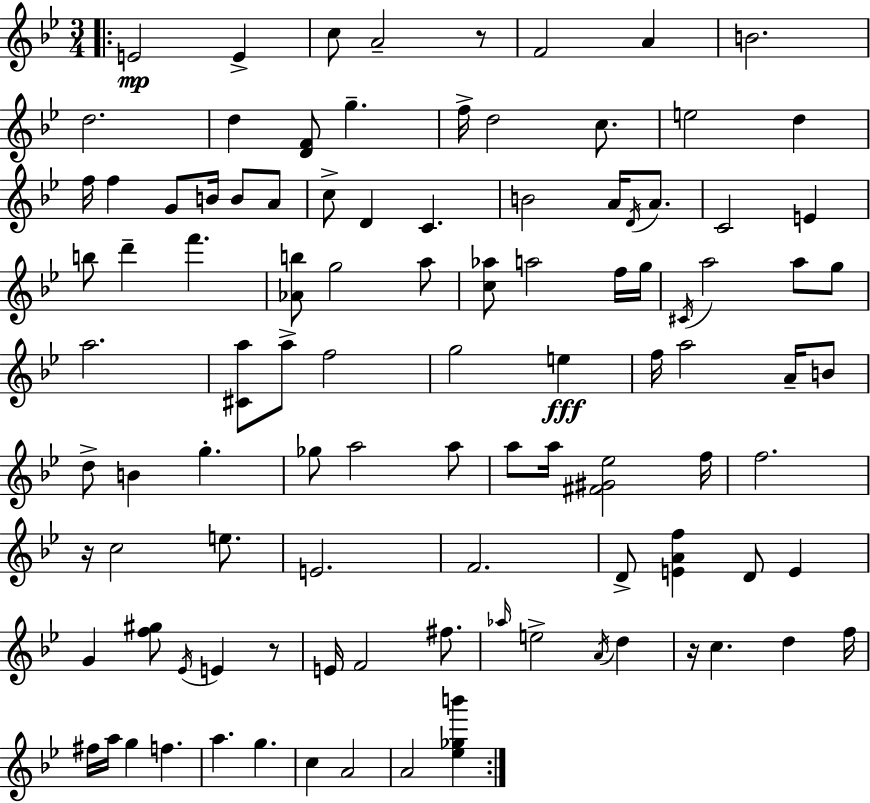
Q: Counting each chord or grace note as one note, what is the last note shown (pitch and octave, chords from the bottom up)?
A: [Eb5,Gb5,B6]